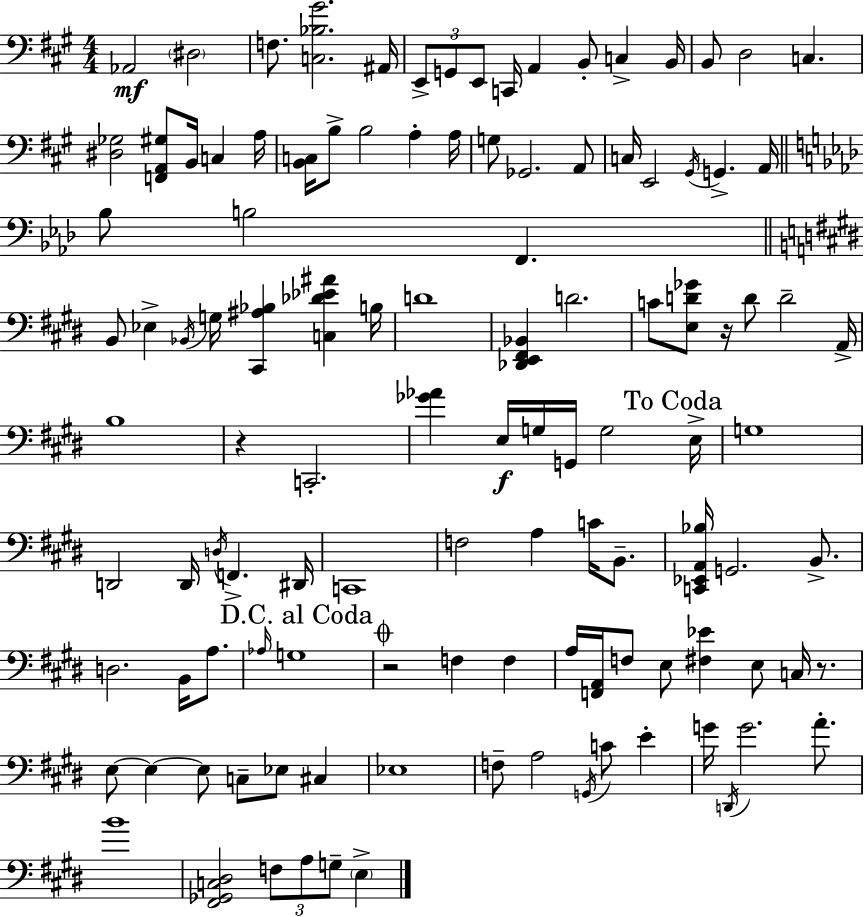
{
  \clef bass
  \numericTimeSignature
  \time 4/4
  \key a \major
  aes,2\mf \parenthesize dis2 | f8. <c bes gis'>2. ais,16 | \tuplet 3/2 { e,8-> g,8 e,8 } c,16 a,4 b,8-. c4-> b,16 | b,8 d2 c4. | \break <dis ges>2 <f, a, gis>8 b,16 c4 a16 | <b, c>16 b8-> b2 a4-. a16 | g8 ges,2. a,8 | c16 e,2 \acciaccatura { gis,16 } g,4.-> a,16 | \break \bar "||" \break \key aes \major bes8 b2 f,4. | \bar "||" \break \key e \major b,8 ees4-> \acciaccatura { bes,16 } g16 <cis, ais bes>4 <c des' ees' ais'>4 b16 | d'1 | <des, e, fis, bes,>4 d'2. | c'8 <e d' ges'>8 r16 d'8 d'2-- a,16-> | \break b1 | r4 c,2.-. | <ges' aes'>4 e16\f g16 g,16 g2 e16-> | \once \override Score.RehearsalMark.break-visibility = #begin-of-line-invisible \once \override Score.RehearsalMark.self-alignment-X = #RIGHT \mark "To Coda" g1 | \break d,2 d,16 \acciaccatura { d16 } f,4.-> dis,16 | c,1 | f2 a4 c'16 b,8.-- | <c, ees, a, bes>16 g,2. b,8.-> | \break d2. b,16 a8. | \grace { aes16 } g1 | \once \override Score.RehearsalMark.break-visibility = #begin-of-line-invisible \once \override Score.RehearsalMark.self-alignment-X = #RIGHT \mark "D.C. al Coda" <>^\markup { \musicglyph "scripts.coda" } r2 f4 f4 | a16 <f, a,>16 f8 e8 <fis ees'>4 e8 c16 r8. | \break e8~ e4~ e8 c8-- ees8 cis4 | ees1 | f8-- a2 \acciaccatura { g,16 } c'8 e'4-. | g'16 \acciaccatura { d,16 } g'2. a'8.-. | \break b'1 | <fis, ges, c dis>2 \tuplet 3/2 { f8 a8 g8-- } \parenthesize e4-> | \bar "|."
}